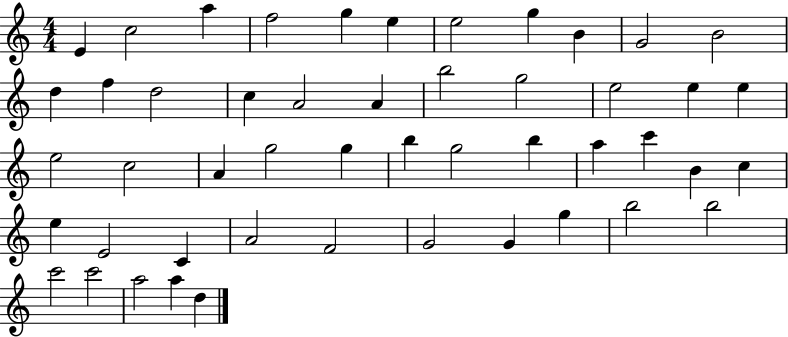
{
  \clef treble
  \numericTimeSignature
  \time 4/4
  \key c \major
  e'4 c''2 a''4 | f''2 g''4 e''4 | e''2 g''4 b'4 | g'2 b'2 | \break d''4 f''4 d''2 | c''4 a'2 a'4 | b''2 g''2 | e''2 e''4 e''4 | \break e''2 c''2 | a'4 g''2 g''4 | b''4 g''2 b''4 | a''4 c'''4 b'4 c''4 | \break e''4 e'2 c'4 | a'2 f'2 | g'2 g'4 g''4 | b''2 b''2 | \break c'''2 c'''2 | a''2 a''4 d''4 | \bar "|."
}